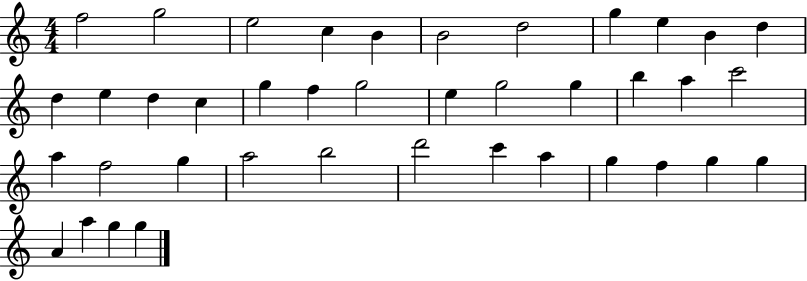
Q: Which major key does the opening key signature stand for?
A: C major